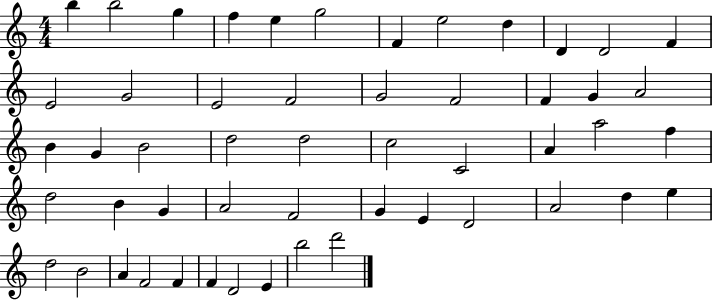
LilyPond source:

{
  \clef treble
  \numericTimeSignature
  \time 4/4
  \key c \major
  b''4 b''2 g''4 | f''4 e''4 g''2 | f'4 e''2 d''4 | d'4 d'2 f'4 | \break e'2 g'2 | e'2 f'2 | g'2 f'2 | f'4 g'4 a'2 | \break b'4 g'4 b'2 | d''2 d''2 | c''2 c'2 | a'4 a''2 f''4 | \break d''2 b'4 g'4 | a'2 f'2 | g'4 e'4 d'2 | a'2 d''4 e''4 | \break d''2 b'2 | a'4 f'2 f'4 | f'4 d'2 e'4 | b''2 d'''2 | \break \bar "|."
}